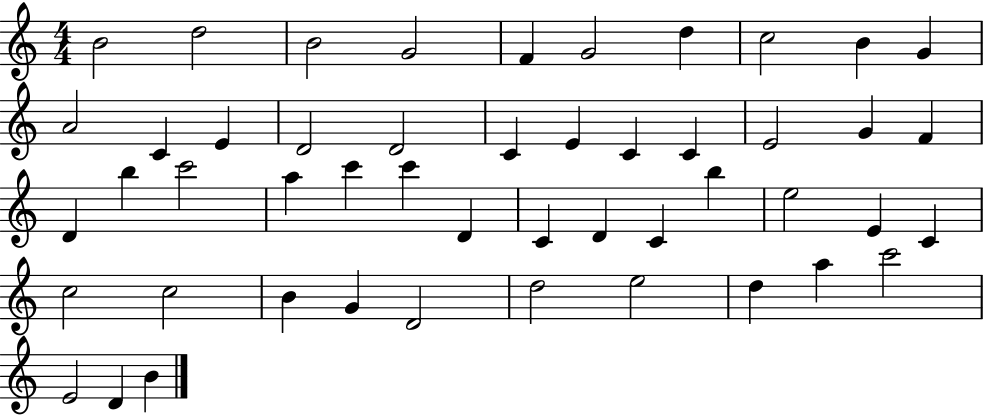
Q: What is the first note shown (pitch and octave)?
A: B4